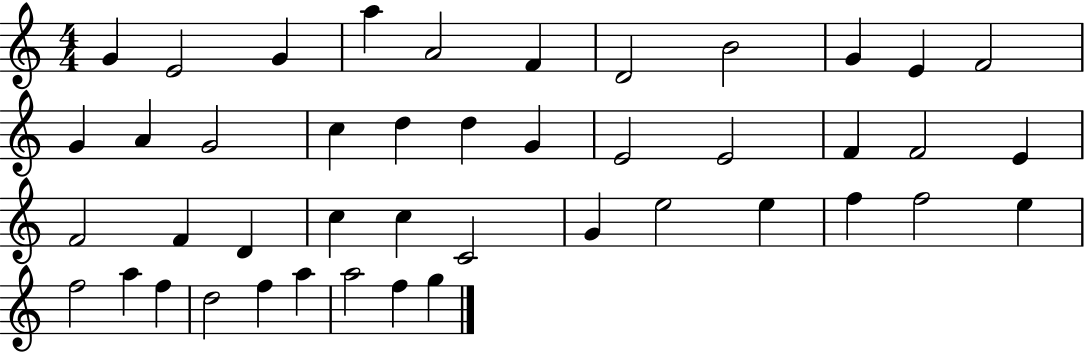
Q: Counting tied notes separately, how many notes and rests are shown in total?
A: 44